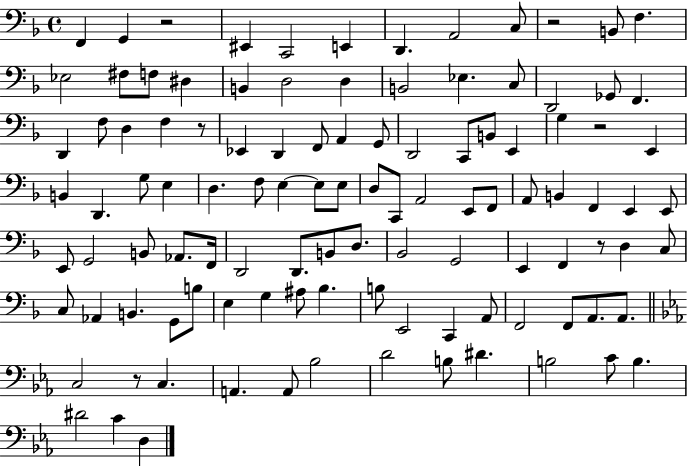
{
  \clef bass
  \time 4/4
  \defaultTimeSignature
  \key f \major
  f,4 g,4 r2 | eis,4 c,2 e,4 | d,4. a,2 c8 | r2 b,8 f4. | \break ees2 fis8 f8 dis4 | b,4 d2 d4 | b,2 ees4. c8 | d,2 ges,8 f,4. | \break d,4 f8 d4 f4 r8 | ees,4 d,4 f,8 a,4 g,8 | d,2 c,8 b,8 e,4 | g4 r2 e,4 | \break b,4 d,4. g8 e4 | d4. f8 e4~ e8 e8 | d8 c,8 a,2 e,8 f,8 | a,8 b,4 f,4 e,4 e,8 | \break e,8 g,2 b,8 aes,8. f,16 | d,2 d,8. b,8 d8. | bes,2 g,2 | e,4 f,4 r8 d4 c8 | \break c8 aes,4 b,4. g,8 b8 | e4 g4 ais8 bes4. | b8 e,2 c,4 a,8 | f,2 f,8 a,8. a,8. | \break \bar "||" \break \key c \minor c2 r8 c4. | a,4. a,8 bes2 | d'2 b8 dis'4. | b2 c'8 b4. | \break dis'2 c'4 d4 | \bar "|."
}